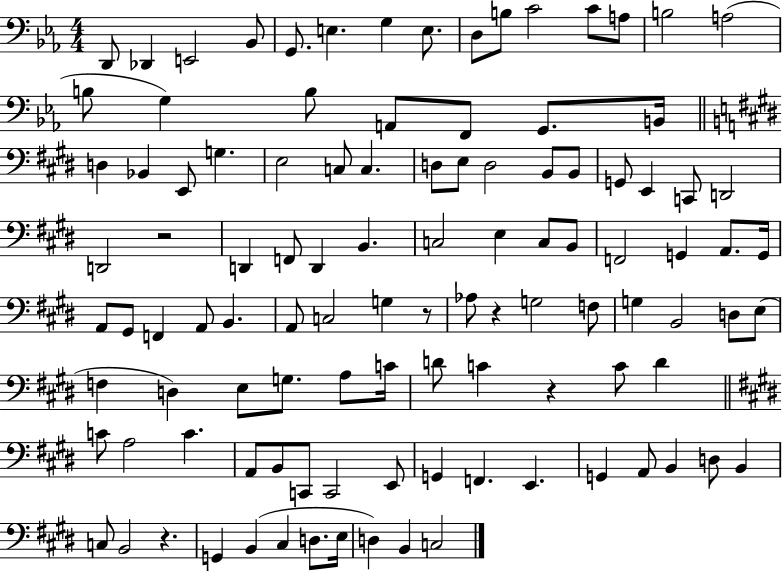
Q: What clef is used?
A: bass